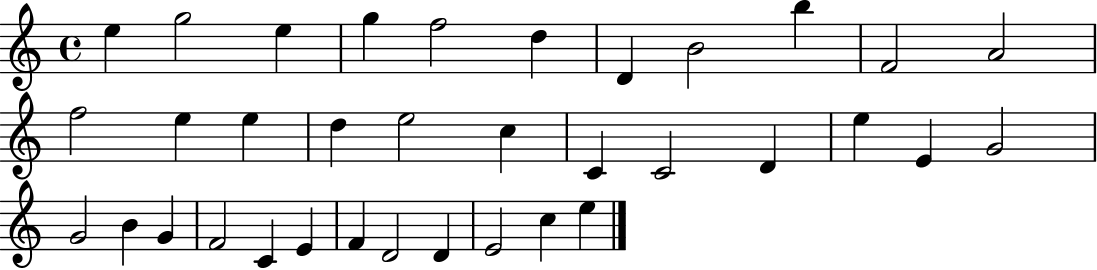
{
  \clef treble
  \time 4/4
  \defaultTimeSignature
  \key c \major
  e''4 g''2 e''4 | g''4 f''2 d''4 | d'4 b'2 b''4 | f'2 a'2 | \break f''2 e''4 e''4 | d''4 e''2 c''4 | c'4 c'2 d'4 | e''4 e'4 g'2 | \break g'2 b'4 g'4 | f'2 c'4 e'4 | f'4 d'2 d'4 | e'2 c''4 e''4 | \break \bar "|."
}